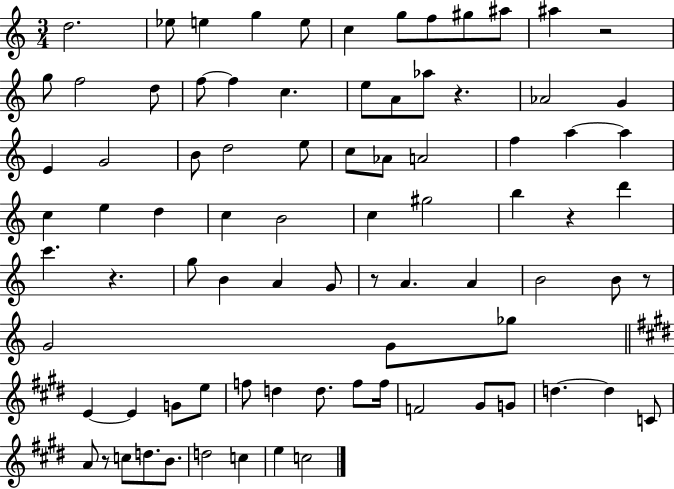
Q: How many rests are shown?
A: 7